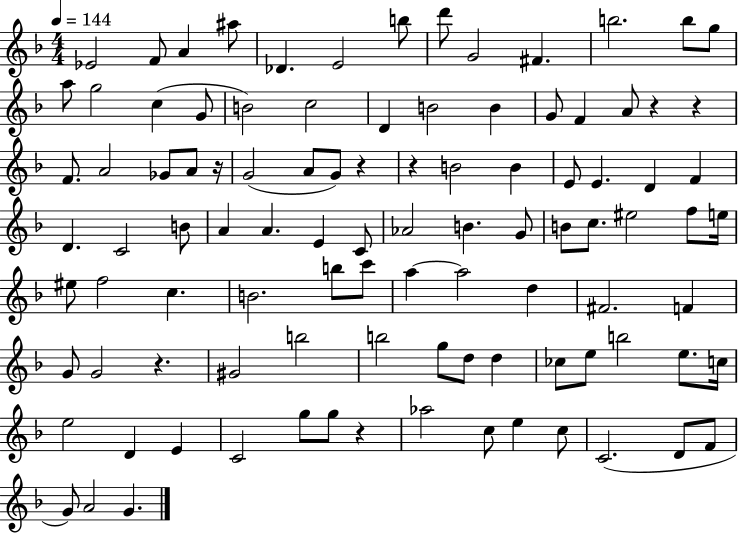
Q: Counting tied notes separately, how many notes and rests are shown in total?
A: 100